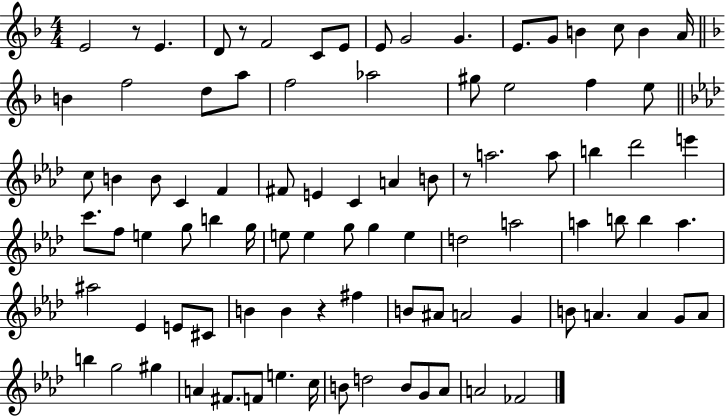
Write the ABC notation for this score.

X:1
T:
M:4/4
L:1/8
K:F
E4 z E3 | D z F4 C E | E G4 G3 | E3/2 G =B2 c =B2 A/2 ||
K:Dm
=B2 f4 d a | f4 _a4 | ^g e4 f2 e ||
K:Ab
c =B2 =B C2 F2 | ^F =E2 C2 =A2 =B | z =a6 =a | =b2 d'4 =e'2 |
c'3/2 f =e2 g =b2 g/2 | =e =e2 g g2 =e2 | =d4 =a4 | =a2 =b =b2 =a3 |
^a4 E2 =E ^C | =B2 =B2 z2 ^f2 | =B ^A =A4 G2 | =B =A3 =A2 G =A |
=b2 g4 ^g2 | =A2 ^F3/2 =F =e3 c/2 | =B =d4 =B G A | =A4 _F4 |]